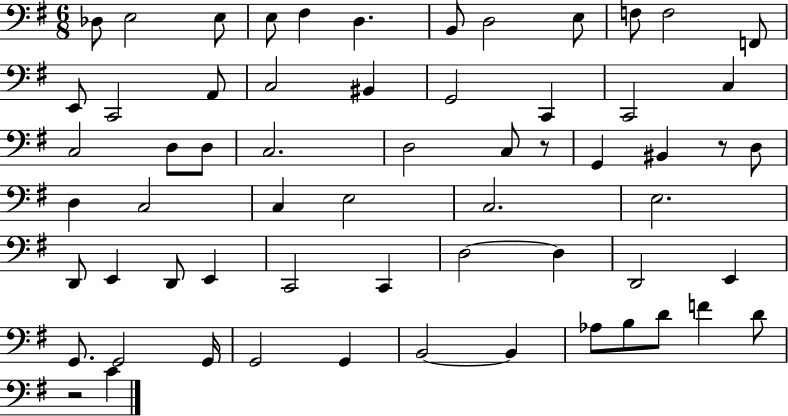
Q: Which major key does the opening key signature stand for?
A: G major